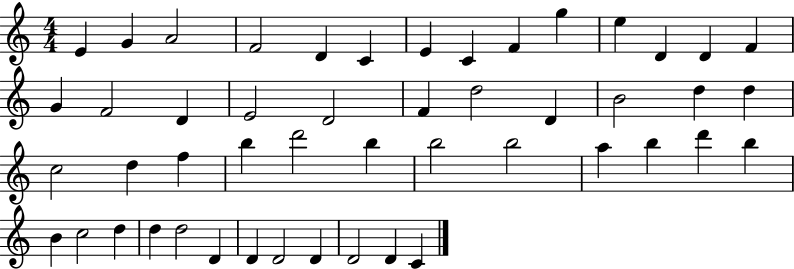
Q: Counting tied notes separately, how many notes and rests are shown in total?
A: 49